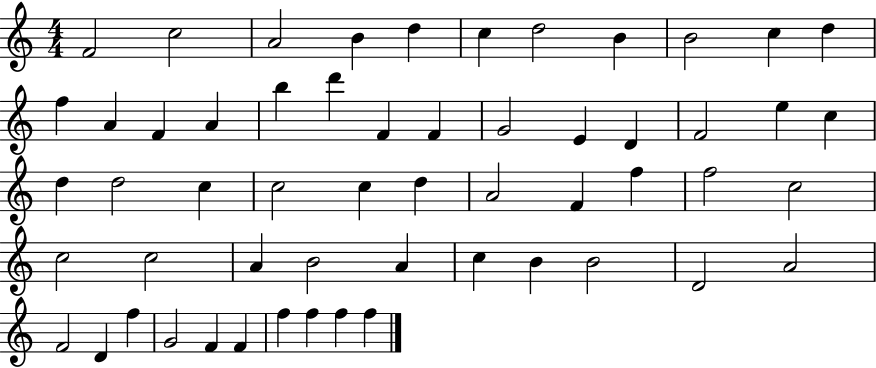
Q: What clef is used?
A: treble